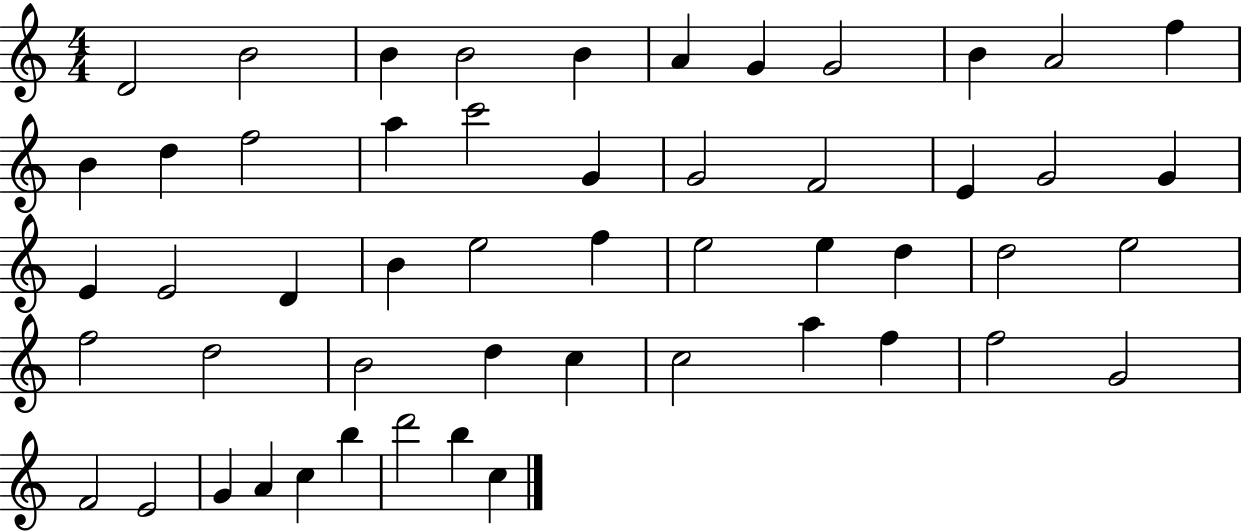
{
  \clef treble
  \numericTimeSignature
  \time 4/4
  \key c \major
  d'2 b'2 | b'4 b'2 b'4 | a'4 g'4 g'2 | b'4 a'2 f''4 | \break b'4 d''4 f''2 | a''4 c'''2 g'4 | g'2 f'2 | e'4 g'2 g'4 | \break e'4 e'2 d'4 | b'4 e''2 f''4 | e''2 e''4 d''4 | d''2 e''2 | \break f''2 d''2 | b'2 d''4 c''4 | c''2 a''4 f''4 | f''2 g'2 | \break f'2 e'2 | g'4 a'4 c''4 b''4 | d'''2 b''4 c''4 | \bar "|."
}